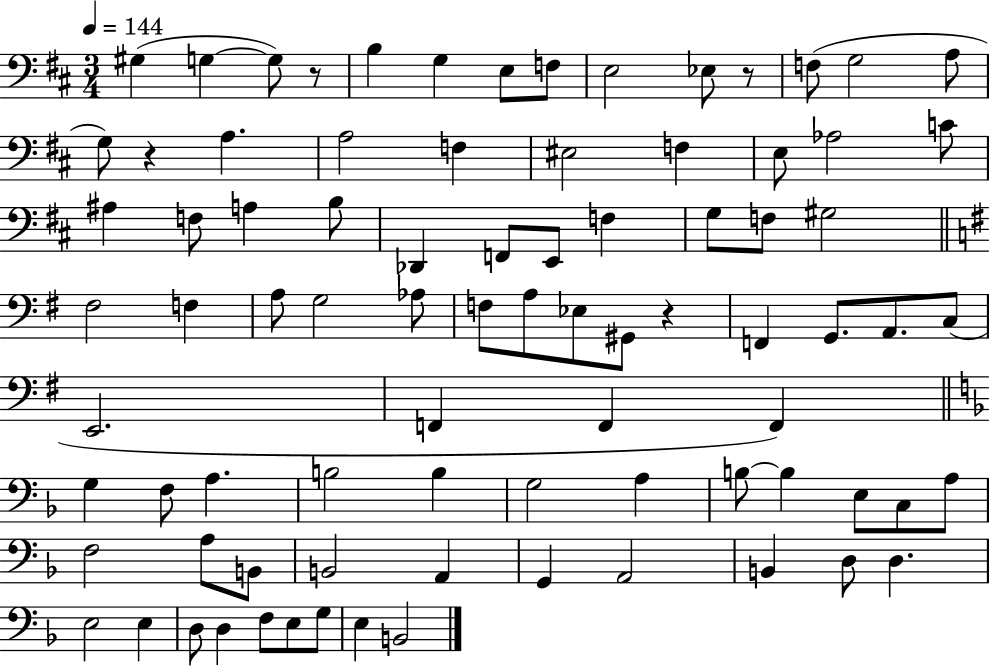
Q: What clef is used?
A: bass